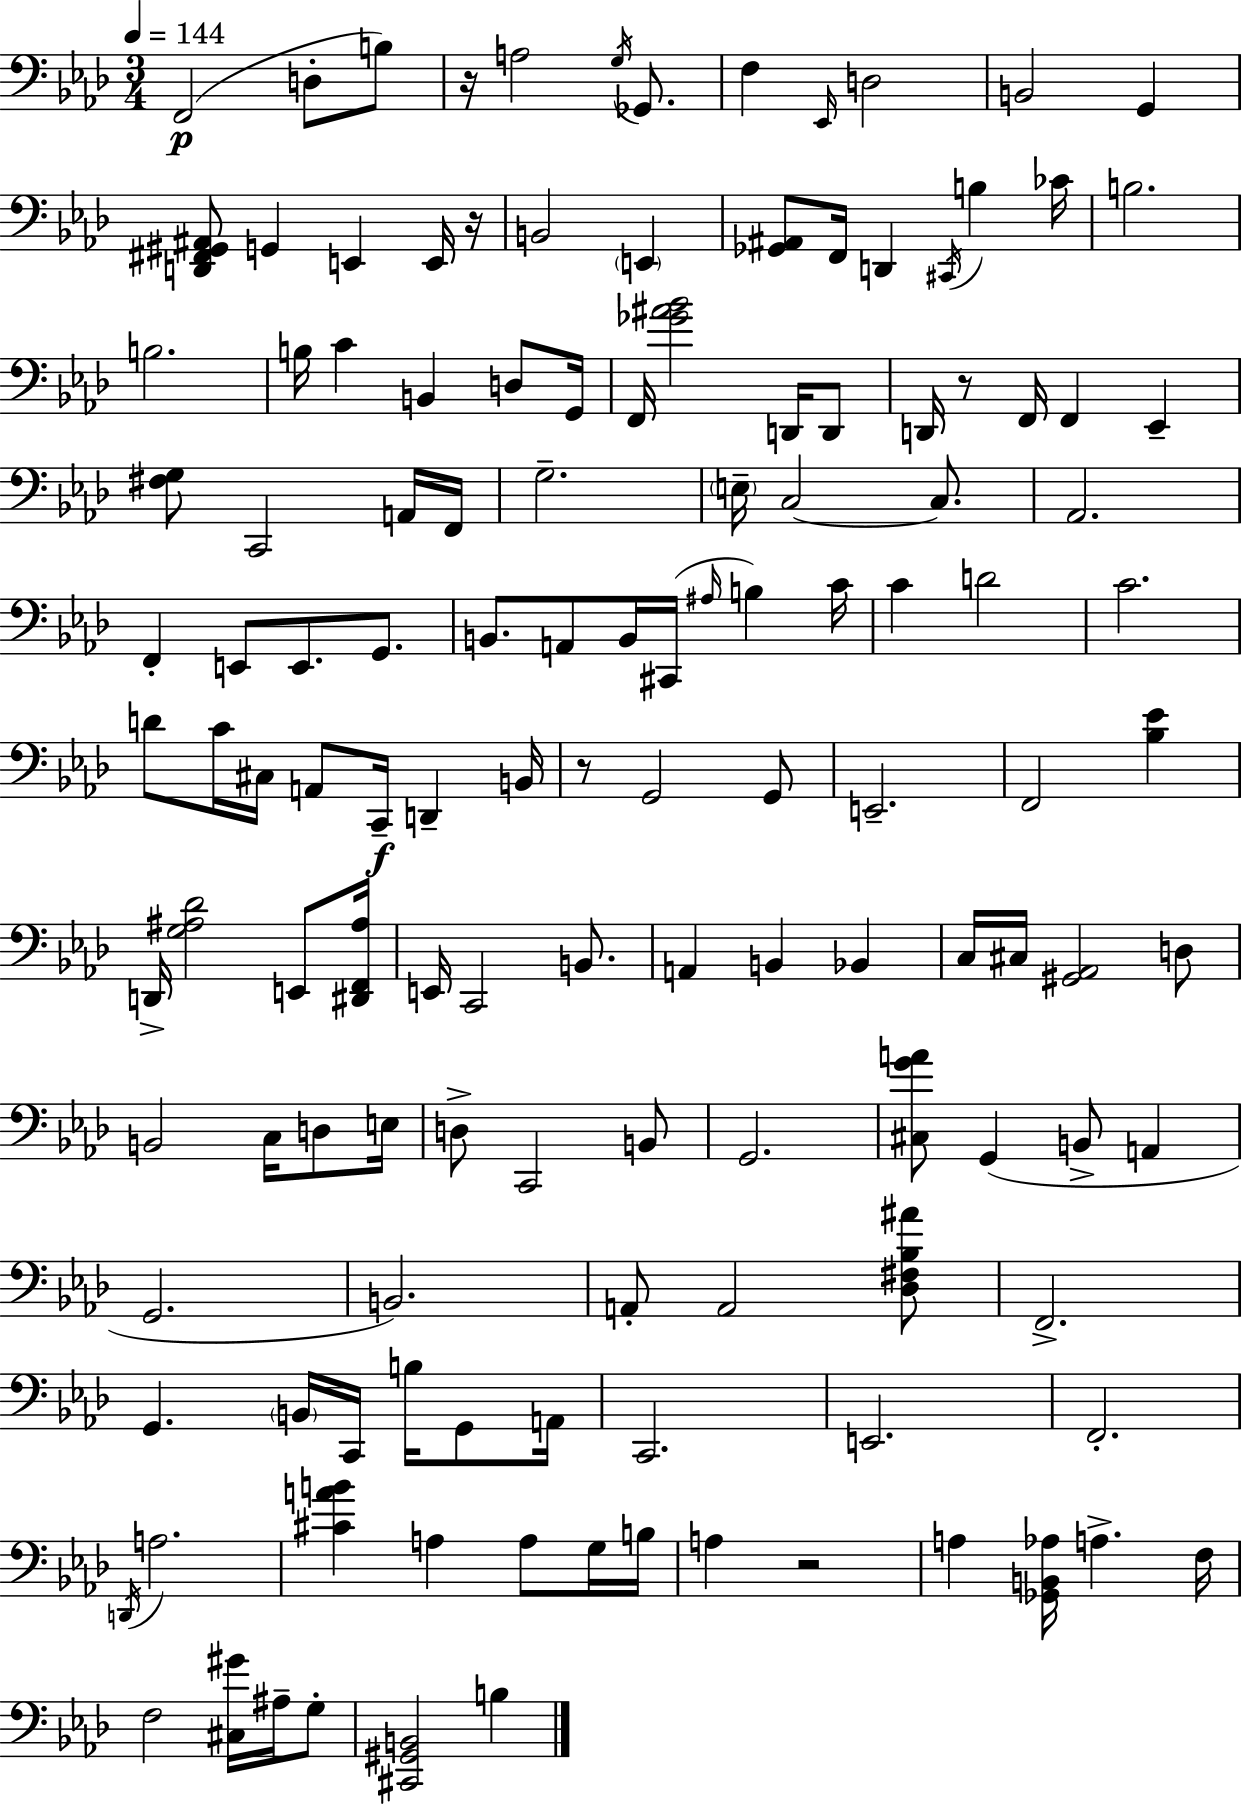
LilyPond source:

{
  \clef bass
  \numericTimeSignature
  \time 3/4
  \key aes \major
  \tempo 4 = 144
  f,2(\p d8-. b8) | r16 a2 \acciaccatura { g16 } ges,8. | f4 \grace { ees,16 } d2 | b,2 g,4 | \break <d, fis, gis, ais,>8 g,4 e,4 e,16 r16 | b,2 \parenthesize e,4 | <ges, ais,>8 f,16 d,4 \acciaccatura { cis,16 } b4 ces'16 | b2. | \break b2. | b16 c'4 b,4 d8 g,16 | f,16 <ges' ais' bes'>2 d,16 d,8 | d,16 r8 f,16 f,4 ees,4-- | \break <fis g>8 c,2 a,16 f,16 | g2.-- | \parenthesize e16-- c2~ c8. | aes,2. | \break f,4-. e,8 e,8. g,8. | b,8. a,8 b,16 cis,16( \grace { ais16 } b4) c'16 | c'4 d'2 | c'2. | \break d'8 c'16 cis16 a,8 c,16--\f d,4-- b,16 | r8 g,2 g,8 | e,2.-- | f,2 <bes ees'>4 | \break d,16-> <g ais des'>2 e,8 <dis, f, ais>16 | e,16 c,2 b,8. | a,4 b,4 bes,4 | c16 cis16 <gis, aes,>2 d8 | \break b,2 c16 d8 e16 | d8-> c,2 b,8 | g,2. | <cis g' a'>8 g,4( b,8-> a,4 | \break g,2. | b,2.) | a,8-. a,2 <des fis bes ais'>8 | f,2.-> | \break g,4. \parenthesize b,16 c,16 b16 g,8 a,16 | c,2. | e,2. | f,2.-. | \break \acciaccatura { d,16 } a2. | <cis' a' b'>4 a4 a8 g16 b16 | a4 r2 | a4 <ges, b, aes>16 a4.-> f16 | \break f2 <cis gis'>16 ais16-- g8-. | <cis, gis, b,>2 b4 | \bar "|."
}